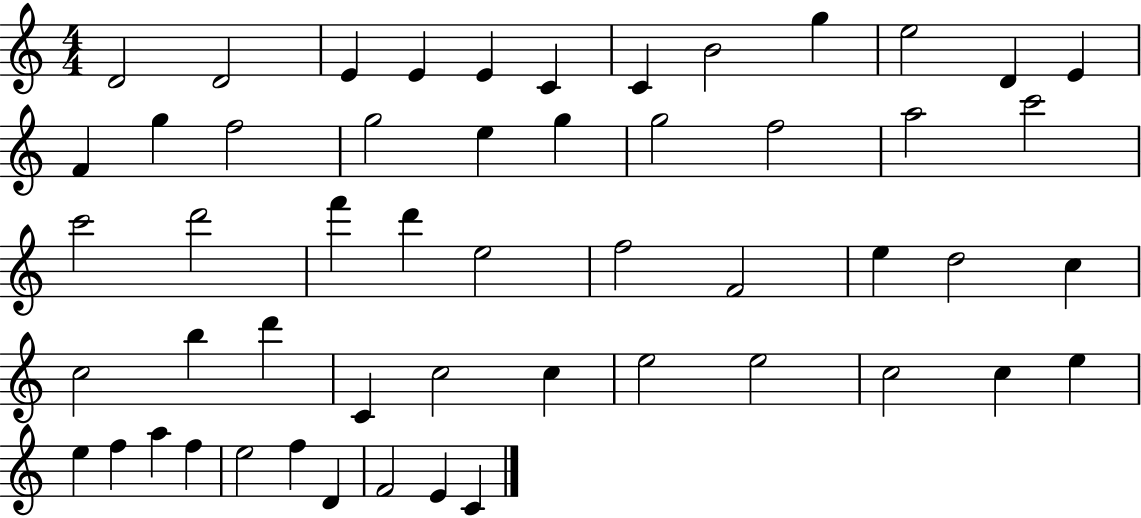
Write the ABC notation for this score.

X:1
T:
M:4/4
L:1/8
K:C
D4 D4 | E2 E2 E2 C2 | C2 B4 g2 | e4 D2 E2 |
F2 g2 f4 | g4 e2 g2 | g4 f4 | a4 c'4 |
c'4 d'4 | f'2 d'2 e4 | f4 F4 | e2 d4 c2 |
c4 b2 d'2 | C2 c4 c2 | e4 e4 | c4 c2 e2 |
e2 f2 a2 f2 | e4 f2 D2 | F4 E2 C2 |]